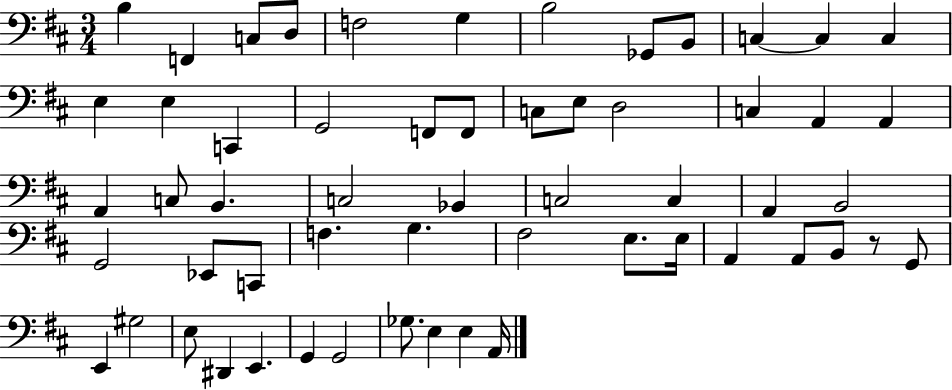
B3/q F2/q C3/e D3/e F3/h G3/q B3/h Gb2/e B2/e C3/q C3/q C3/q E3/q E3/q C2/q G2/h F2/e F2/e C3/e E3/e D3/h C3/q A2/q A2/q A2/q C3/e B2/q. C3/h Bb2/q C3/h C3/q A2/q B2/h G2/h Eb2/e C2/e F3/q. G3/q. F#3/h E3/e. E3/s A2/q A2/e B2/e R/e G2/e E2/q G#3/h E3/e D#2/q E2/q. G2/q G2/h Gb3/e. E3/q E3/q A2/s